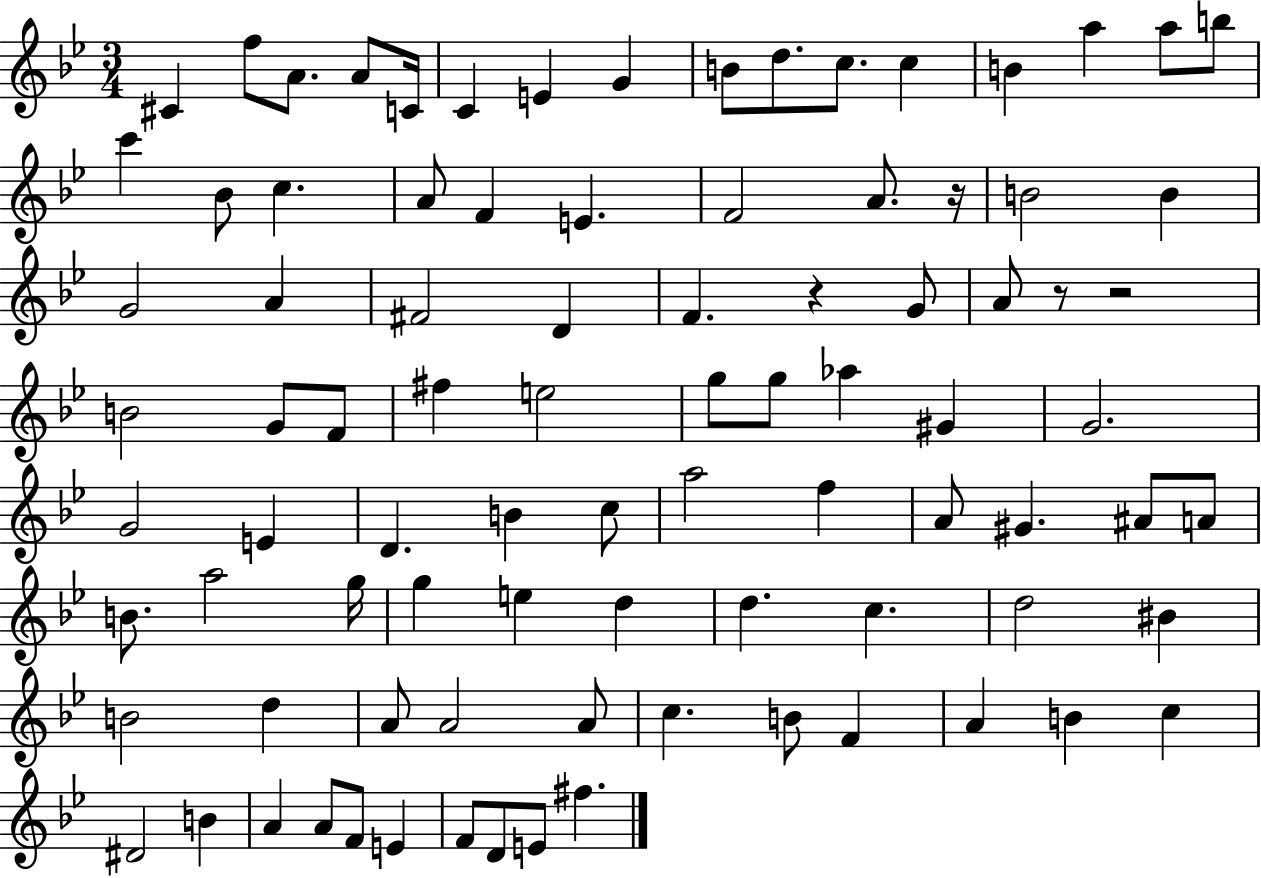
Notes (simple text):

C#4/q F5/e A4/e. A4/e C4/s C4/q E4/q G4/q B4/e D5/e. C5/e. C5/q B4/q A5/q A5/e B5/e C6/q Bb4/e C5/q. A4/e F4/q E4/q. F4/h A4/e. R/s B4/h B4/q G4/h A4/q F#4/h D4/q F4/q. R/q G4/e A4/e R/e R/h B4/h G4/e F4/e F#5/q E5/h G5/e G5/e Ab5/q G#4/q G4/h. G4/h E4/q D4/q. B4/q C5/e A5/h F5/q A4/e G#4/q. A#4/e A4/e B4/e. A5/h G5/s G5/q E5/q D5/q D5/q. C5/q. D5/h B#4/q B4/h D5/q A4/e A4/h A4/e C5/q. B4/e F4/q A4/q B4/q C5/q D#4/h B4/q A4/q A4/e F4/e E4/q F4/e D4/e E4/e F#5/q.